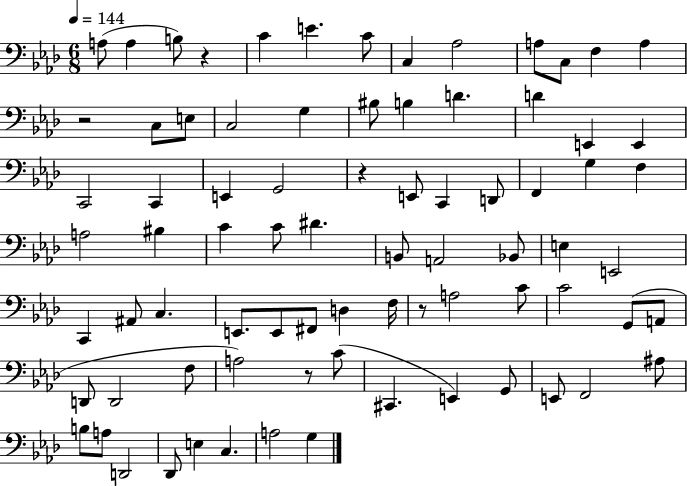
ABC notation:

X:1
T:
M:6/8
L:1/8
Q:1/4=144
K:Ab clef=bass
(=A, =A,2 =B,) z2 | C2 =E3 C | C,2 A,4 | =A, C, F,2 =A,2 |
z4 C, =E, | C,4 G,2 | ^B, =B,2 =D3 | =D2 =E,,2 =E,,2 |
C,,4 C,,2 | =E,,2 G,,4 | z2 =E,, C,,2 =D,, | F,,2 G,2 F,2 |
=A,4 ^B,2 | C2 C ^D3 | =B,, =A,,4 _B,, | =E,2 =E,,4 |
C,,2 ^A,, C,3 | =E,,3/2 =E,, ^F,, =D,2 =F,/2 | z =A,4 C | C4 (G,, =A,, |
=D,, =D,,4 F, | =A,4) z (C | ^C,,3 =E,,2) G,, | =E,, F,,4 ^A, |
=B, =A, =D,,4 | D,, =E,2 C,3 | =A,4 G,2 |]